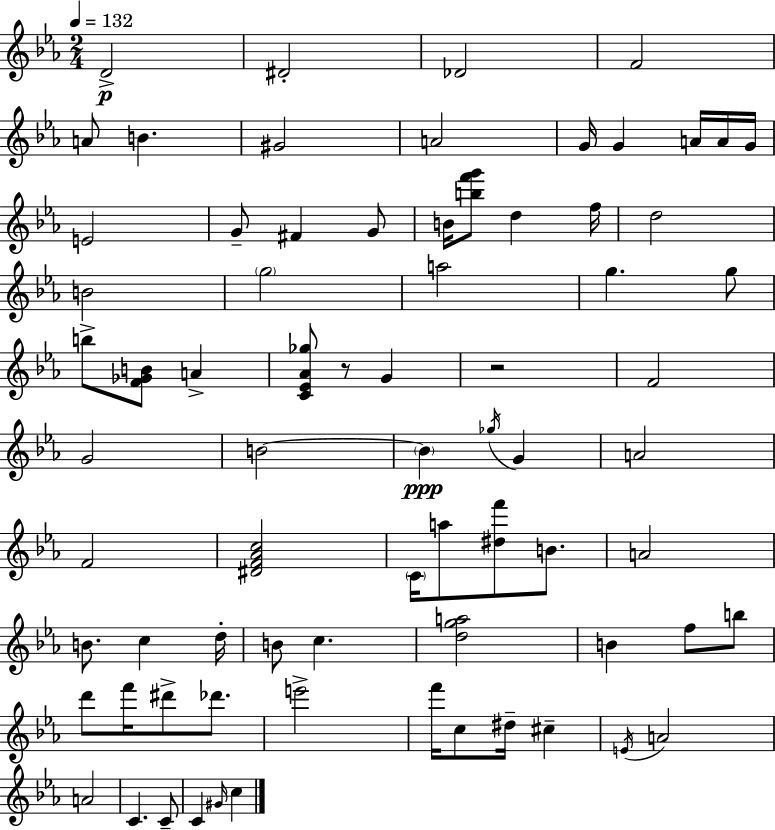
{
  \clef treble
  \numericTimeSignature
  \time 2/4
  \key ees \major
  \tempo 4 = 132
  d'2->\p | dis'2-. | des'2 | f'2 | \break a'8 b'4. | gis'2 | a'2 | g'16 g'4 a'16 a'16 g'16 | \break e'2 | g'8-- fis'4 g'8 | b'16 <b'' f''' g'''>8 d''4 f''16 | d''2 | \break b'2 | \parenthesize g''2 | a''2 | g''4. g''8 | \break b''8-> <f' ges' b'>8 a'4-> | <c' ees' aes' ges''>8 r8 g'4 | r2 | f'2 | \break g'2 | b'2~ | \parenthesize b'4\ppp \acciaccatura { ges''16 } g'4 | a'2 | \break f'2 | <dis' f' aes' c''>2 | \parenthesize c'16 a''8 <dis'' f'''>8 b'8. | a'2 | \break b'8. c''4 d''16-. | b'8 c''4. | <d'' g'' a''>2 | b'4 f''8 b''8 | \break d'''8 f'''16 dis'''8-> des'''8. | e'''2-> | f'''16 c''8 dis''16-- cis''4-- | \acciaccatura { e'16 } a'2 | \break a'2 | c'4. c'8-- | c'4 \grace { gis'16 } c''4 | \bar "|."
}